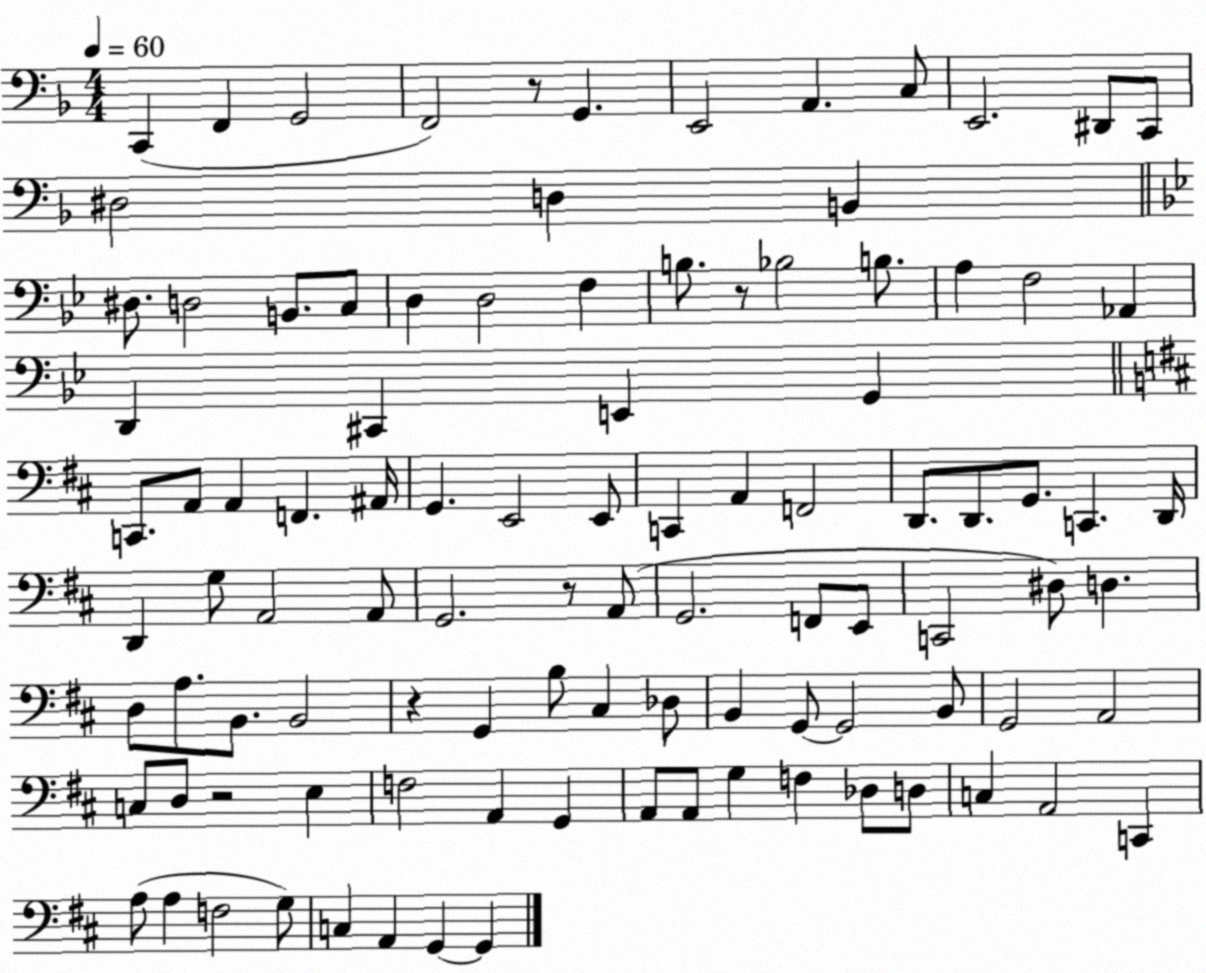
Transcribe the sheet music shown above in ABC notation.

X:1
T:
M:4/4
L:1/8
Q:1/4=60
K:F clef=bass
(C,,2 F,,2 G,,4 | F,,4) z G,,3 | E,,4 A,,3 C, | E,,6 ^D,, C,, |
^D,4 =D,2 =B,,2 ||
K:Bb clef=bass
^D,3/2 =D,4 =B,,3/2 C, | D,2 D,4 F,2 | =B,3/2 z _B,4 =B,3/2 | A,2 F,4 _A,,2 |
D,,2 ^C,,2 =E,,2 G,,2 ||
K:D clef=bass
=C,,3/2 A,, A,,2 =F,,3 ^A,,/2 | G,,3 E,,4 E,, | =C,,2 A,,2 =F,,4 | D,,3/2 D,,3/2 G,,3/2 =C,,3 D,,/2 |
D,,2 G, A,,4 A,, | G,,6 z (A,, | G,,6 =F,, E,, | =C,,4 ^D,) =D,3 |
D, A,3/2 B,,3/2 B,,4 | z2 G,,2 B, C,2 _D, | B,,2 G,,- G,,4 B,, | G,,4 A,,4 |
=C, D, z4 E,2 | =F,4 A,,2 G,,2 | A,, A,, G,2 =F,2 _D, =D, | =C,2 A,,4 =C,,2 |
(A, A,2 =F,4 G,) | =C,2 A,,2 G,,2- G,,2 |]